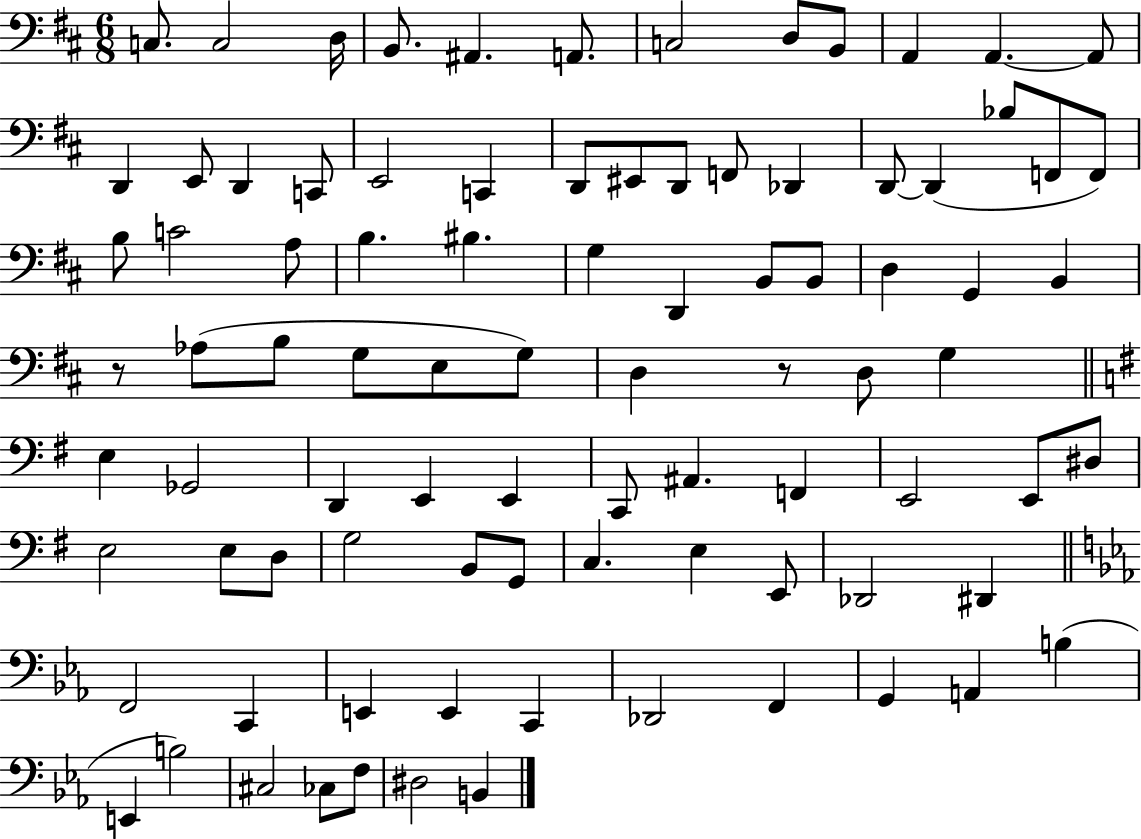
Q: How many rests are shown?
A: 2